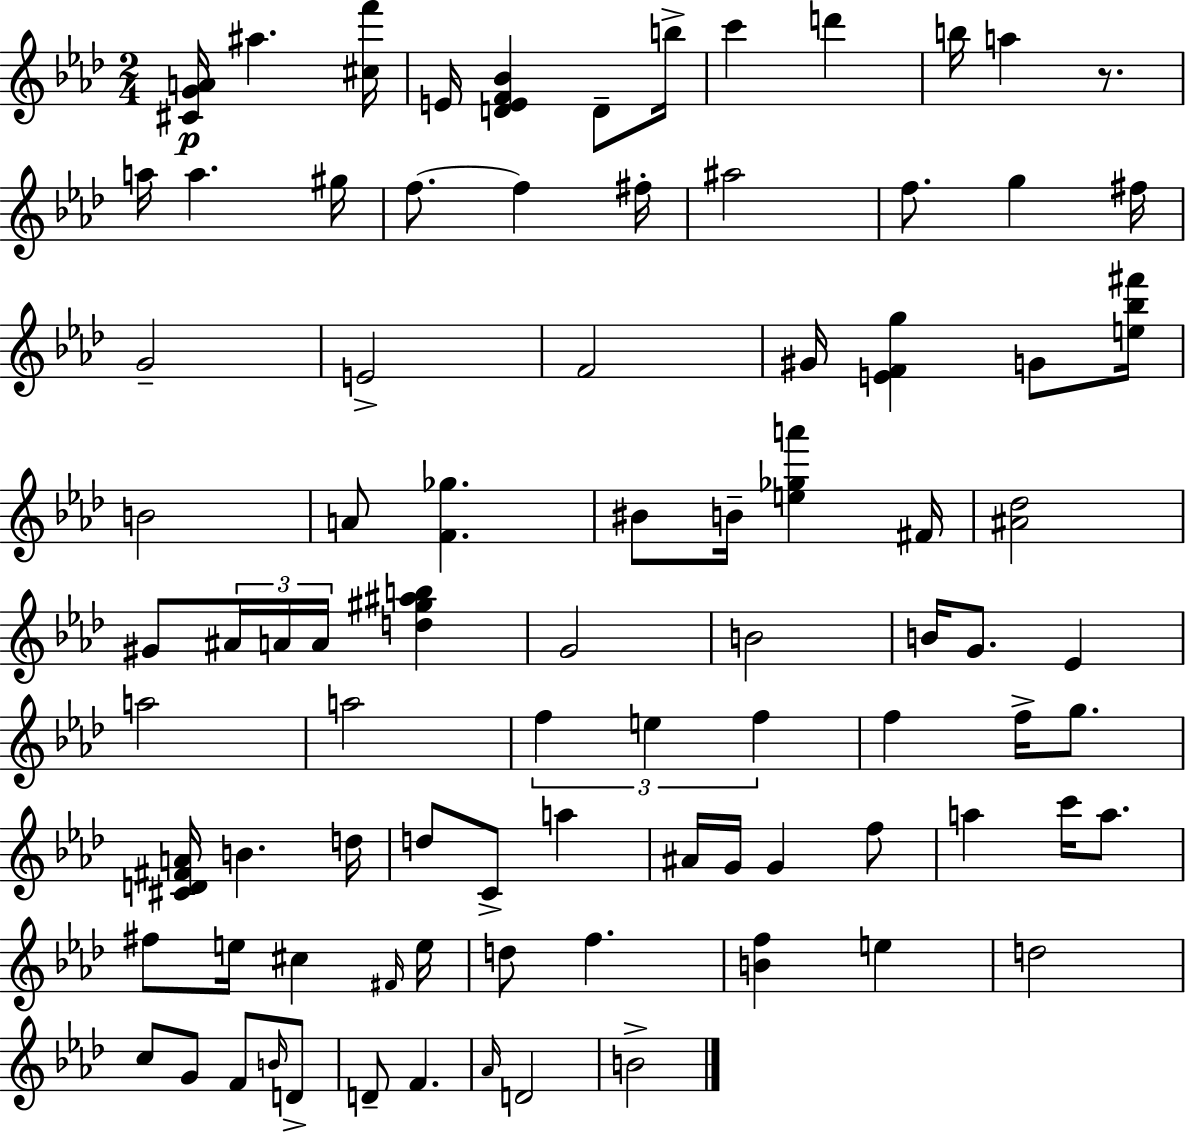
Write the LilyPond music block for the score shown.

{
  \clef treble
  \numericTimeSignature
  \time 2/4
  \key aes \major
  <cis' g' a'>16\p ais''4. <cis'' f'''>16 | e'16 <d' e' f' bes'>4 d'8-- b''16-> | c'''4 d'''4 | b''16 a''4 r8. | \break a''16 a''4. gis''16 | f''8.~ f''4 fis''16-. | ais''2 | f''8. g''4 fis''16 | \break g'2-- | e'2-> | f'2 | gis'16 <e' f' g''>4 g'8 <e'' bes'' fis'''>16 | \break b'2 | a'8 <f' ges''>4. | bis'8 b'16-- <e'' ges'' a'''>4 fis'16 | <ais' des''>2 | \break gis'8 \tuplet 3/2 { ais'16 a'16 a'16 } <d'' gis'' ais'' b''>4 | g'2 | b'2 | b'16 g'8. ees'4 | \break a''2 | a''2 | \tuplet 3/2 { f''4 e''4 f''4 } | f''4 f''16-> g''8. | \break <cis' d' fis' a'>16 b'4. d''16 | d''8 c'8-> a''4 | ais'16 g'16 g'4 f''8 | a''4 c'''16 a''8. | \break fis''8 e''16 cis''4 \grace { fis'16 } e''16 | d''8 f''4. | <b' f''>4 e''4 | d''2 | \break c''8 g'8 f'8 \grace { b'16 } d'8-> | d'8-- f'4. | \grace { aes'16 } d'2 | b'2-> | \break \bar "|."
}